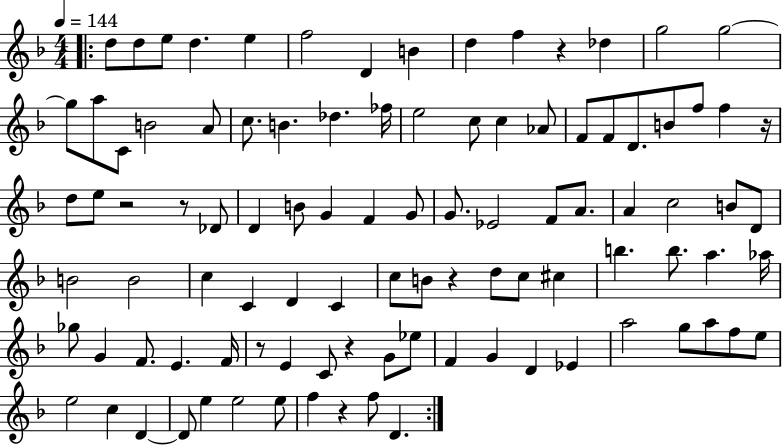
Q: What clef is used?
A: treble